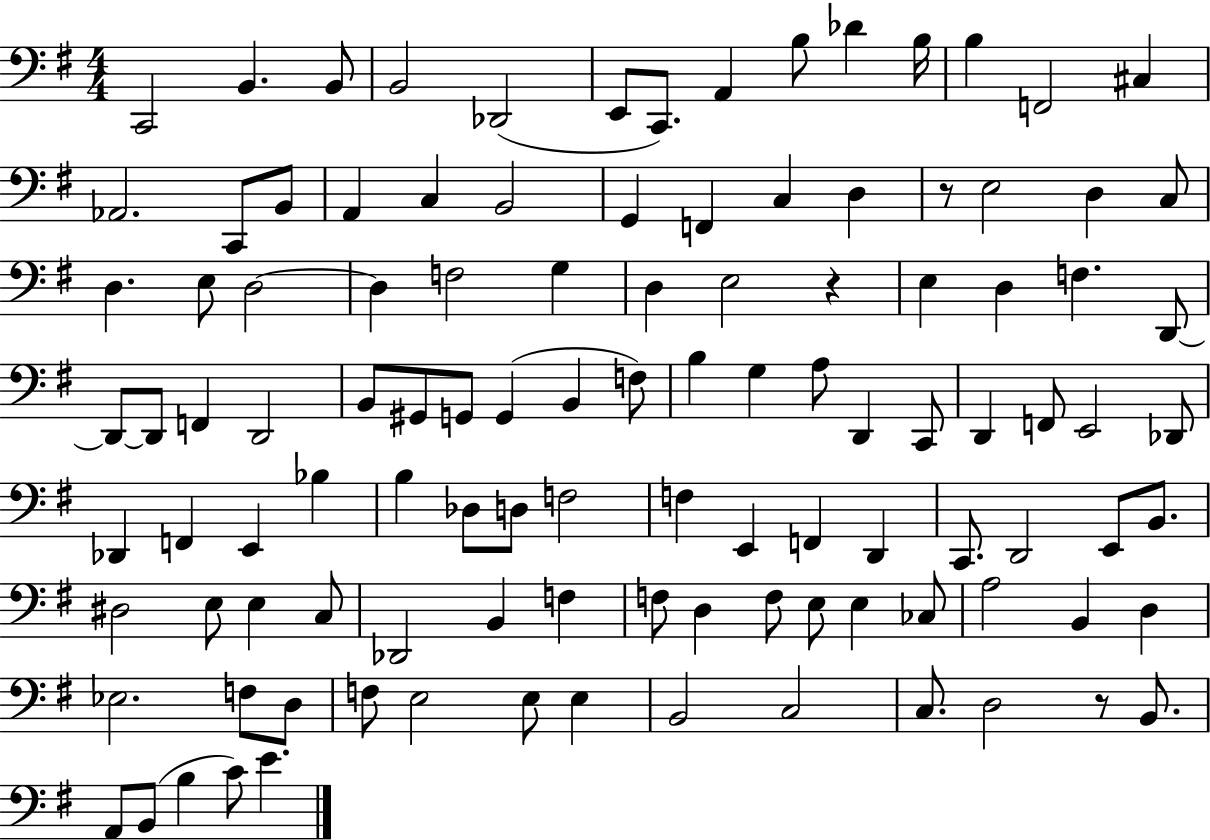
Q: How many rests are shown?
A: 3